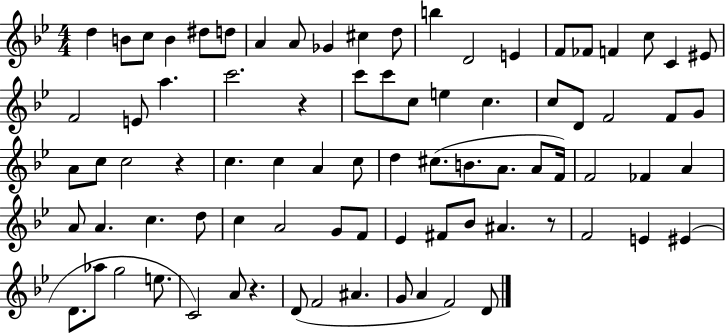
D5/q B4/e C5/e B4/q D#5/e D5/e A4/q A4/e Gb4/q C#5/q D5/e B5/q D4/h E4/q F4/e Fb4/e F4/q C5/e C4/q E#4/e F4/h E4/e A5/q. C6/h. R/q C6/e C6/e C5/e E5/q C5/q. C5/e D4/e F4/h F4/e G4/e A4/e C5/e C5/h R/q C5/q. C5/q A4/q C5/e D5/q C#5/e. B4/e. A4/e. A4/e F4/s F4/h Fb4/q A4/q A4/e A4/q. C5/q. D5/e C5/q A4/h G4/e F4/e Eb4/q F#4/e Bb4/e A#4/q. R/e F4/h E4/q E#4/q D4/e. Ab5/e G5/h E5/e. C4/h A4/e R/q. D4/e F4/h A#4/q. G4/e A4/q F4/h D4/e